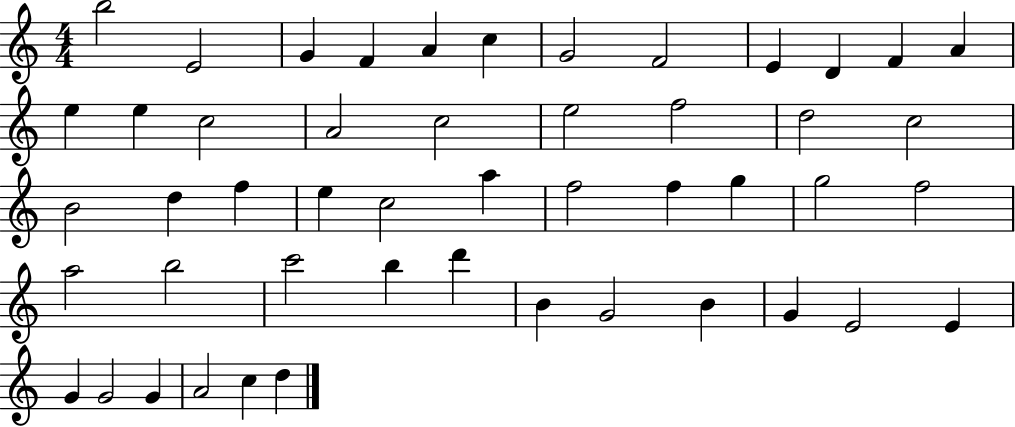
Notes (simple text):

B5/h E4/h G4/q F4/q A4/q C5/q G4/h F4/h E4/q D4/q F4/q A4/q E5/q E5/q C5/h A4/h C5/h E5/h F5/h D5/h C5/h B4/h D5/q F5/q E5/q C5/h A5/q F5/h F5/q G5/q G5/h F5/h A5/h B5/h C6/h B5/q D6/q B4/q G4/h B4/q G4/q E4/h E4/q G4/q G4/h G4/q A4/h C5/q D5/q